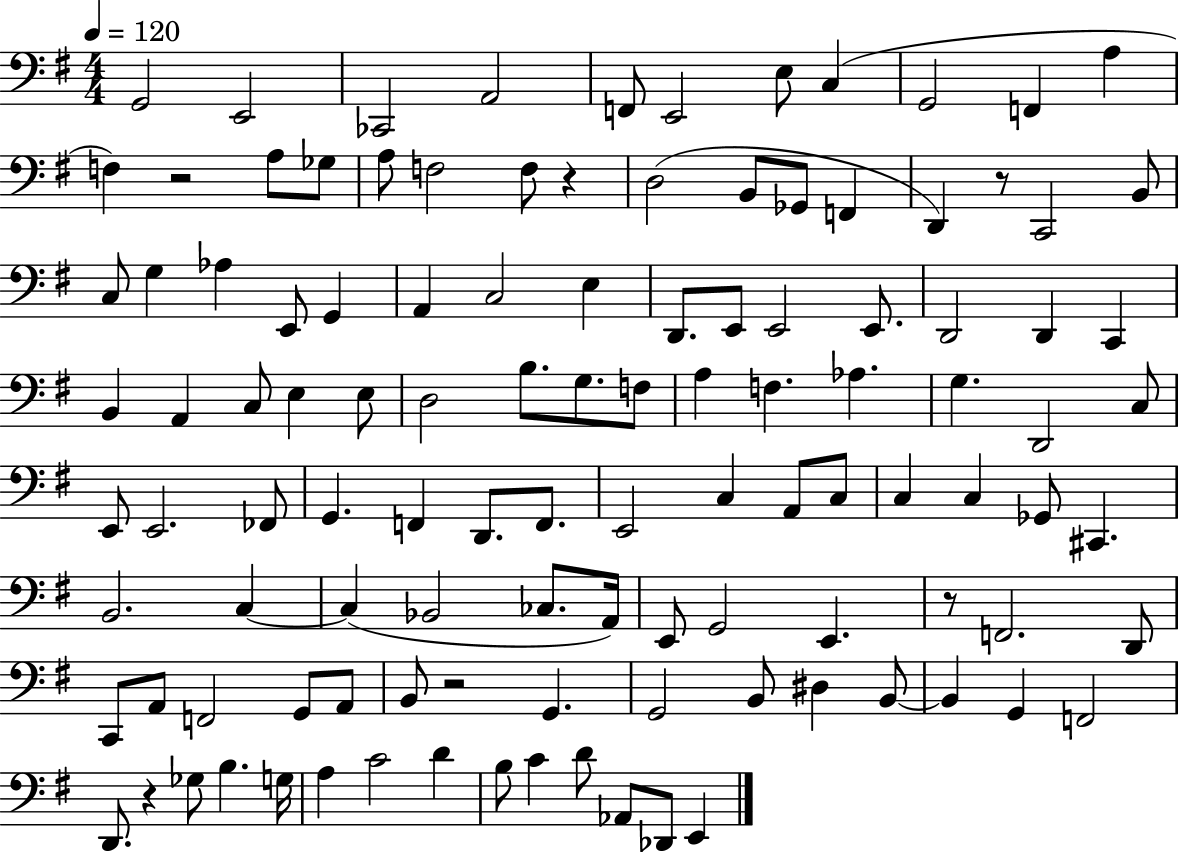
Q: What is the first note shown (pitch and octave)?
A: G2